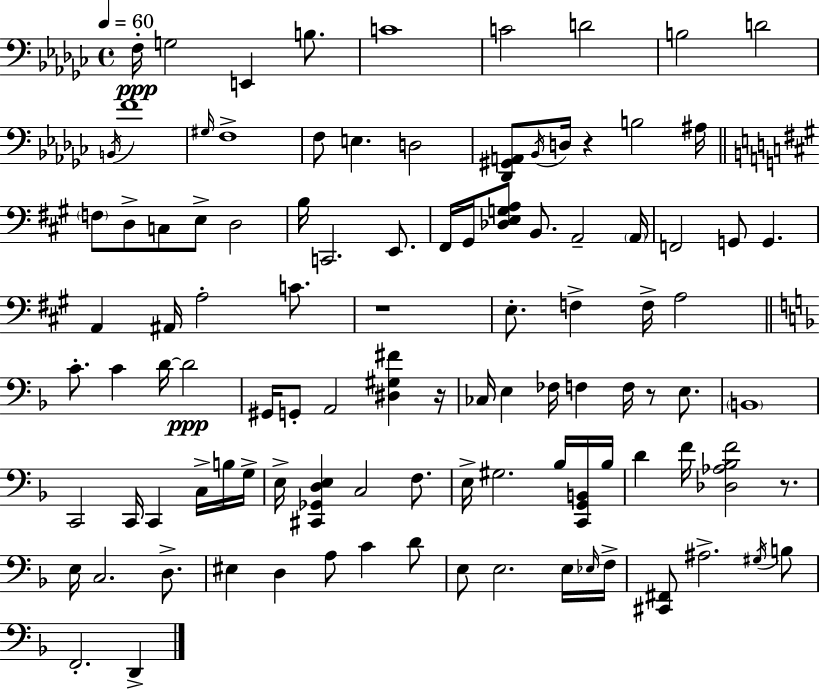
X:1
T:
M:C
L:1/8
Q:1/4=60
K:Ebm clef=bass
!ppp!.F,/2 =G,4 =E,,2 =B,3/2 | =C8 | =C4 =D4 | =B,4 =D4 |
{/=B,,/2} F8 | {^G,/2} !accent!F,8 | F, =E,3 =D,4 | [D,,^G,,=A,,] {/B,,/2} =D,/2 z2 =B,4 ^A,/2 ||
K:A clef=bass
=F, !accent!D, =C, !accent!E, D,4 | B,/2 =C,,6 E,,3/2 | F,,/2 G,,/2 [_D,E,=G,A,] B,,3/2 !tenuto!A,,4 A,,/2 | =F,,4 =G,, =G,,3 |
A,,2 ^A,,/2 .=A,4 =C3/2 | z8 | .E,3/2 !accent!=F,2 !accent!=F,/2 A,4 ||
K:F clef=bass
.C3/2 C2 D/2- !ppp!D4 | ^G,,/2 .=G,, A,,4 [^D,^G,^F]2 z/2 | _C,/2 E,2 _F,/2 =F,2 =F,/2 z E,3/2 | =B,,8 |
C,,4 C,,/2 C,,2 !accent!C,/2 =B,/2 !accent!G,/2 | !accent!E,/2 [^C,,_G,,D,E,]2 =C,4 F,3/2 | !accent!E,/2 ^G,6 B,/2 [C,,=G,,=B,,]/2 _B,/2 | D2 F/2 [_D,_A,B,F]4 z3/2 |
E,/2 C,6 !accent!D,3/2 | ^E,2 D,2 A, C2 D | E, E,6 E,/2 {_E,/2} !accent!F,/2 | [^C,,^F,,] !accent!^A,6 {/^G,/2} =B, |
.F,,6 !accent!D,,2 |]